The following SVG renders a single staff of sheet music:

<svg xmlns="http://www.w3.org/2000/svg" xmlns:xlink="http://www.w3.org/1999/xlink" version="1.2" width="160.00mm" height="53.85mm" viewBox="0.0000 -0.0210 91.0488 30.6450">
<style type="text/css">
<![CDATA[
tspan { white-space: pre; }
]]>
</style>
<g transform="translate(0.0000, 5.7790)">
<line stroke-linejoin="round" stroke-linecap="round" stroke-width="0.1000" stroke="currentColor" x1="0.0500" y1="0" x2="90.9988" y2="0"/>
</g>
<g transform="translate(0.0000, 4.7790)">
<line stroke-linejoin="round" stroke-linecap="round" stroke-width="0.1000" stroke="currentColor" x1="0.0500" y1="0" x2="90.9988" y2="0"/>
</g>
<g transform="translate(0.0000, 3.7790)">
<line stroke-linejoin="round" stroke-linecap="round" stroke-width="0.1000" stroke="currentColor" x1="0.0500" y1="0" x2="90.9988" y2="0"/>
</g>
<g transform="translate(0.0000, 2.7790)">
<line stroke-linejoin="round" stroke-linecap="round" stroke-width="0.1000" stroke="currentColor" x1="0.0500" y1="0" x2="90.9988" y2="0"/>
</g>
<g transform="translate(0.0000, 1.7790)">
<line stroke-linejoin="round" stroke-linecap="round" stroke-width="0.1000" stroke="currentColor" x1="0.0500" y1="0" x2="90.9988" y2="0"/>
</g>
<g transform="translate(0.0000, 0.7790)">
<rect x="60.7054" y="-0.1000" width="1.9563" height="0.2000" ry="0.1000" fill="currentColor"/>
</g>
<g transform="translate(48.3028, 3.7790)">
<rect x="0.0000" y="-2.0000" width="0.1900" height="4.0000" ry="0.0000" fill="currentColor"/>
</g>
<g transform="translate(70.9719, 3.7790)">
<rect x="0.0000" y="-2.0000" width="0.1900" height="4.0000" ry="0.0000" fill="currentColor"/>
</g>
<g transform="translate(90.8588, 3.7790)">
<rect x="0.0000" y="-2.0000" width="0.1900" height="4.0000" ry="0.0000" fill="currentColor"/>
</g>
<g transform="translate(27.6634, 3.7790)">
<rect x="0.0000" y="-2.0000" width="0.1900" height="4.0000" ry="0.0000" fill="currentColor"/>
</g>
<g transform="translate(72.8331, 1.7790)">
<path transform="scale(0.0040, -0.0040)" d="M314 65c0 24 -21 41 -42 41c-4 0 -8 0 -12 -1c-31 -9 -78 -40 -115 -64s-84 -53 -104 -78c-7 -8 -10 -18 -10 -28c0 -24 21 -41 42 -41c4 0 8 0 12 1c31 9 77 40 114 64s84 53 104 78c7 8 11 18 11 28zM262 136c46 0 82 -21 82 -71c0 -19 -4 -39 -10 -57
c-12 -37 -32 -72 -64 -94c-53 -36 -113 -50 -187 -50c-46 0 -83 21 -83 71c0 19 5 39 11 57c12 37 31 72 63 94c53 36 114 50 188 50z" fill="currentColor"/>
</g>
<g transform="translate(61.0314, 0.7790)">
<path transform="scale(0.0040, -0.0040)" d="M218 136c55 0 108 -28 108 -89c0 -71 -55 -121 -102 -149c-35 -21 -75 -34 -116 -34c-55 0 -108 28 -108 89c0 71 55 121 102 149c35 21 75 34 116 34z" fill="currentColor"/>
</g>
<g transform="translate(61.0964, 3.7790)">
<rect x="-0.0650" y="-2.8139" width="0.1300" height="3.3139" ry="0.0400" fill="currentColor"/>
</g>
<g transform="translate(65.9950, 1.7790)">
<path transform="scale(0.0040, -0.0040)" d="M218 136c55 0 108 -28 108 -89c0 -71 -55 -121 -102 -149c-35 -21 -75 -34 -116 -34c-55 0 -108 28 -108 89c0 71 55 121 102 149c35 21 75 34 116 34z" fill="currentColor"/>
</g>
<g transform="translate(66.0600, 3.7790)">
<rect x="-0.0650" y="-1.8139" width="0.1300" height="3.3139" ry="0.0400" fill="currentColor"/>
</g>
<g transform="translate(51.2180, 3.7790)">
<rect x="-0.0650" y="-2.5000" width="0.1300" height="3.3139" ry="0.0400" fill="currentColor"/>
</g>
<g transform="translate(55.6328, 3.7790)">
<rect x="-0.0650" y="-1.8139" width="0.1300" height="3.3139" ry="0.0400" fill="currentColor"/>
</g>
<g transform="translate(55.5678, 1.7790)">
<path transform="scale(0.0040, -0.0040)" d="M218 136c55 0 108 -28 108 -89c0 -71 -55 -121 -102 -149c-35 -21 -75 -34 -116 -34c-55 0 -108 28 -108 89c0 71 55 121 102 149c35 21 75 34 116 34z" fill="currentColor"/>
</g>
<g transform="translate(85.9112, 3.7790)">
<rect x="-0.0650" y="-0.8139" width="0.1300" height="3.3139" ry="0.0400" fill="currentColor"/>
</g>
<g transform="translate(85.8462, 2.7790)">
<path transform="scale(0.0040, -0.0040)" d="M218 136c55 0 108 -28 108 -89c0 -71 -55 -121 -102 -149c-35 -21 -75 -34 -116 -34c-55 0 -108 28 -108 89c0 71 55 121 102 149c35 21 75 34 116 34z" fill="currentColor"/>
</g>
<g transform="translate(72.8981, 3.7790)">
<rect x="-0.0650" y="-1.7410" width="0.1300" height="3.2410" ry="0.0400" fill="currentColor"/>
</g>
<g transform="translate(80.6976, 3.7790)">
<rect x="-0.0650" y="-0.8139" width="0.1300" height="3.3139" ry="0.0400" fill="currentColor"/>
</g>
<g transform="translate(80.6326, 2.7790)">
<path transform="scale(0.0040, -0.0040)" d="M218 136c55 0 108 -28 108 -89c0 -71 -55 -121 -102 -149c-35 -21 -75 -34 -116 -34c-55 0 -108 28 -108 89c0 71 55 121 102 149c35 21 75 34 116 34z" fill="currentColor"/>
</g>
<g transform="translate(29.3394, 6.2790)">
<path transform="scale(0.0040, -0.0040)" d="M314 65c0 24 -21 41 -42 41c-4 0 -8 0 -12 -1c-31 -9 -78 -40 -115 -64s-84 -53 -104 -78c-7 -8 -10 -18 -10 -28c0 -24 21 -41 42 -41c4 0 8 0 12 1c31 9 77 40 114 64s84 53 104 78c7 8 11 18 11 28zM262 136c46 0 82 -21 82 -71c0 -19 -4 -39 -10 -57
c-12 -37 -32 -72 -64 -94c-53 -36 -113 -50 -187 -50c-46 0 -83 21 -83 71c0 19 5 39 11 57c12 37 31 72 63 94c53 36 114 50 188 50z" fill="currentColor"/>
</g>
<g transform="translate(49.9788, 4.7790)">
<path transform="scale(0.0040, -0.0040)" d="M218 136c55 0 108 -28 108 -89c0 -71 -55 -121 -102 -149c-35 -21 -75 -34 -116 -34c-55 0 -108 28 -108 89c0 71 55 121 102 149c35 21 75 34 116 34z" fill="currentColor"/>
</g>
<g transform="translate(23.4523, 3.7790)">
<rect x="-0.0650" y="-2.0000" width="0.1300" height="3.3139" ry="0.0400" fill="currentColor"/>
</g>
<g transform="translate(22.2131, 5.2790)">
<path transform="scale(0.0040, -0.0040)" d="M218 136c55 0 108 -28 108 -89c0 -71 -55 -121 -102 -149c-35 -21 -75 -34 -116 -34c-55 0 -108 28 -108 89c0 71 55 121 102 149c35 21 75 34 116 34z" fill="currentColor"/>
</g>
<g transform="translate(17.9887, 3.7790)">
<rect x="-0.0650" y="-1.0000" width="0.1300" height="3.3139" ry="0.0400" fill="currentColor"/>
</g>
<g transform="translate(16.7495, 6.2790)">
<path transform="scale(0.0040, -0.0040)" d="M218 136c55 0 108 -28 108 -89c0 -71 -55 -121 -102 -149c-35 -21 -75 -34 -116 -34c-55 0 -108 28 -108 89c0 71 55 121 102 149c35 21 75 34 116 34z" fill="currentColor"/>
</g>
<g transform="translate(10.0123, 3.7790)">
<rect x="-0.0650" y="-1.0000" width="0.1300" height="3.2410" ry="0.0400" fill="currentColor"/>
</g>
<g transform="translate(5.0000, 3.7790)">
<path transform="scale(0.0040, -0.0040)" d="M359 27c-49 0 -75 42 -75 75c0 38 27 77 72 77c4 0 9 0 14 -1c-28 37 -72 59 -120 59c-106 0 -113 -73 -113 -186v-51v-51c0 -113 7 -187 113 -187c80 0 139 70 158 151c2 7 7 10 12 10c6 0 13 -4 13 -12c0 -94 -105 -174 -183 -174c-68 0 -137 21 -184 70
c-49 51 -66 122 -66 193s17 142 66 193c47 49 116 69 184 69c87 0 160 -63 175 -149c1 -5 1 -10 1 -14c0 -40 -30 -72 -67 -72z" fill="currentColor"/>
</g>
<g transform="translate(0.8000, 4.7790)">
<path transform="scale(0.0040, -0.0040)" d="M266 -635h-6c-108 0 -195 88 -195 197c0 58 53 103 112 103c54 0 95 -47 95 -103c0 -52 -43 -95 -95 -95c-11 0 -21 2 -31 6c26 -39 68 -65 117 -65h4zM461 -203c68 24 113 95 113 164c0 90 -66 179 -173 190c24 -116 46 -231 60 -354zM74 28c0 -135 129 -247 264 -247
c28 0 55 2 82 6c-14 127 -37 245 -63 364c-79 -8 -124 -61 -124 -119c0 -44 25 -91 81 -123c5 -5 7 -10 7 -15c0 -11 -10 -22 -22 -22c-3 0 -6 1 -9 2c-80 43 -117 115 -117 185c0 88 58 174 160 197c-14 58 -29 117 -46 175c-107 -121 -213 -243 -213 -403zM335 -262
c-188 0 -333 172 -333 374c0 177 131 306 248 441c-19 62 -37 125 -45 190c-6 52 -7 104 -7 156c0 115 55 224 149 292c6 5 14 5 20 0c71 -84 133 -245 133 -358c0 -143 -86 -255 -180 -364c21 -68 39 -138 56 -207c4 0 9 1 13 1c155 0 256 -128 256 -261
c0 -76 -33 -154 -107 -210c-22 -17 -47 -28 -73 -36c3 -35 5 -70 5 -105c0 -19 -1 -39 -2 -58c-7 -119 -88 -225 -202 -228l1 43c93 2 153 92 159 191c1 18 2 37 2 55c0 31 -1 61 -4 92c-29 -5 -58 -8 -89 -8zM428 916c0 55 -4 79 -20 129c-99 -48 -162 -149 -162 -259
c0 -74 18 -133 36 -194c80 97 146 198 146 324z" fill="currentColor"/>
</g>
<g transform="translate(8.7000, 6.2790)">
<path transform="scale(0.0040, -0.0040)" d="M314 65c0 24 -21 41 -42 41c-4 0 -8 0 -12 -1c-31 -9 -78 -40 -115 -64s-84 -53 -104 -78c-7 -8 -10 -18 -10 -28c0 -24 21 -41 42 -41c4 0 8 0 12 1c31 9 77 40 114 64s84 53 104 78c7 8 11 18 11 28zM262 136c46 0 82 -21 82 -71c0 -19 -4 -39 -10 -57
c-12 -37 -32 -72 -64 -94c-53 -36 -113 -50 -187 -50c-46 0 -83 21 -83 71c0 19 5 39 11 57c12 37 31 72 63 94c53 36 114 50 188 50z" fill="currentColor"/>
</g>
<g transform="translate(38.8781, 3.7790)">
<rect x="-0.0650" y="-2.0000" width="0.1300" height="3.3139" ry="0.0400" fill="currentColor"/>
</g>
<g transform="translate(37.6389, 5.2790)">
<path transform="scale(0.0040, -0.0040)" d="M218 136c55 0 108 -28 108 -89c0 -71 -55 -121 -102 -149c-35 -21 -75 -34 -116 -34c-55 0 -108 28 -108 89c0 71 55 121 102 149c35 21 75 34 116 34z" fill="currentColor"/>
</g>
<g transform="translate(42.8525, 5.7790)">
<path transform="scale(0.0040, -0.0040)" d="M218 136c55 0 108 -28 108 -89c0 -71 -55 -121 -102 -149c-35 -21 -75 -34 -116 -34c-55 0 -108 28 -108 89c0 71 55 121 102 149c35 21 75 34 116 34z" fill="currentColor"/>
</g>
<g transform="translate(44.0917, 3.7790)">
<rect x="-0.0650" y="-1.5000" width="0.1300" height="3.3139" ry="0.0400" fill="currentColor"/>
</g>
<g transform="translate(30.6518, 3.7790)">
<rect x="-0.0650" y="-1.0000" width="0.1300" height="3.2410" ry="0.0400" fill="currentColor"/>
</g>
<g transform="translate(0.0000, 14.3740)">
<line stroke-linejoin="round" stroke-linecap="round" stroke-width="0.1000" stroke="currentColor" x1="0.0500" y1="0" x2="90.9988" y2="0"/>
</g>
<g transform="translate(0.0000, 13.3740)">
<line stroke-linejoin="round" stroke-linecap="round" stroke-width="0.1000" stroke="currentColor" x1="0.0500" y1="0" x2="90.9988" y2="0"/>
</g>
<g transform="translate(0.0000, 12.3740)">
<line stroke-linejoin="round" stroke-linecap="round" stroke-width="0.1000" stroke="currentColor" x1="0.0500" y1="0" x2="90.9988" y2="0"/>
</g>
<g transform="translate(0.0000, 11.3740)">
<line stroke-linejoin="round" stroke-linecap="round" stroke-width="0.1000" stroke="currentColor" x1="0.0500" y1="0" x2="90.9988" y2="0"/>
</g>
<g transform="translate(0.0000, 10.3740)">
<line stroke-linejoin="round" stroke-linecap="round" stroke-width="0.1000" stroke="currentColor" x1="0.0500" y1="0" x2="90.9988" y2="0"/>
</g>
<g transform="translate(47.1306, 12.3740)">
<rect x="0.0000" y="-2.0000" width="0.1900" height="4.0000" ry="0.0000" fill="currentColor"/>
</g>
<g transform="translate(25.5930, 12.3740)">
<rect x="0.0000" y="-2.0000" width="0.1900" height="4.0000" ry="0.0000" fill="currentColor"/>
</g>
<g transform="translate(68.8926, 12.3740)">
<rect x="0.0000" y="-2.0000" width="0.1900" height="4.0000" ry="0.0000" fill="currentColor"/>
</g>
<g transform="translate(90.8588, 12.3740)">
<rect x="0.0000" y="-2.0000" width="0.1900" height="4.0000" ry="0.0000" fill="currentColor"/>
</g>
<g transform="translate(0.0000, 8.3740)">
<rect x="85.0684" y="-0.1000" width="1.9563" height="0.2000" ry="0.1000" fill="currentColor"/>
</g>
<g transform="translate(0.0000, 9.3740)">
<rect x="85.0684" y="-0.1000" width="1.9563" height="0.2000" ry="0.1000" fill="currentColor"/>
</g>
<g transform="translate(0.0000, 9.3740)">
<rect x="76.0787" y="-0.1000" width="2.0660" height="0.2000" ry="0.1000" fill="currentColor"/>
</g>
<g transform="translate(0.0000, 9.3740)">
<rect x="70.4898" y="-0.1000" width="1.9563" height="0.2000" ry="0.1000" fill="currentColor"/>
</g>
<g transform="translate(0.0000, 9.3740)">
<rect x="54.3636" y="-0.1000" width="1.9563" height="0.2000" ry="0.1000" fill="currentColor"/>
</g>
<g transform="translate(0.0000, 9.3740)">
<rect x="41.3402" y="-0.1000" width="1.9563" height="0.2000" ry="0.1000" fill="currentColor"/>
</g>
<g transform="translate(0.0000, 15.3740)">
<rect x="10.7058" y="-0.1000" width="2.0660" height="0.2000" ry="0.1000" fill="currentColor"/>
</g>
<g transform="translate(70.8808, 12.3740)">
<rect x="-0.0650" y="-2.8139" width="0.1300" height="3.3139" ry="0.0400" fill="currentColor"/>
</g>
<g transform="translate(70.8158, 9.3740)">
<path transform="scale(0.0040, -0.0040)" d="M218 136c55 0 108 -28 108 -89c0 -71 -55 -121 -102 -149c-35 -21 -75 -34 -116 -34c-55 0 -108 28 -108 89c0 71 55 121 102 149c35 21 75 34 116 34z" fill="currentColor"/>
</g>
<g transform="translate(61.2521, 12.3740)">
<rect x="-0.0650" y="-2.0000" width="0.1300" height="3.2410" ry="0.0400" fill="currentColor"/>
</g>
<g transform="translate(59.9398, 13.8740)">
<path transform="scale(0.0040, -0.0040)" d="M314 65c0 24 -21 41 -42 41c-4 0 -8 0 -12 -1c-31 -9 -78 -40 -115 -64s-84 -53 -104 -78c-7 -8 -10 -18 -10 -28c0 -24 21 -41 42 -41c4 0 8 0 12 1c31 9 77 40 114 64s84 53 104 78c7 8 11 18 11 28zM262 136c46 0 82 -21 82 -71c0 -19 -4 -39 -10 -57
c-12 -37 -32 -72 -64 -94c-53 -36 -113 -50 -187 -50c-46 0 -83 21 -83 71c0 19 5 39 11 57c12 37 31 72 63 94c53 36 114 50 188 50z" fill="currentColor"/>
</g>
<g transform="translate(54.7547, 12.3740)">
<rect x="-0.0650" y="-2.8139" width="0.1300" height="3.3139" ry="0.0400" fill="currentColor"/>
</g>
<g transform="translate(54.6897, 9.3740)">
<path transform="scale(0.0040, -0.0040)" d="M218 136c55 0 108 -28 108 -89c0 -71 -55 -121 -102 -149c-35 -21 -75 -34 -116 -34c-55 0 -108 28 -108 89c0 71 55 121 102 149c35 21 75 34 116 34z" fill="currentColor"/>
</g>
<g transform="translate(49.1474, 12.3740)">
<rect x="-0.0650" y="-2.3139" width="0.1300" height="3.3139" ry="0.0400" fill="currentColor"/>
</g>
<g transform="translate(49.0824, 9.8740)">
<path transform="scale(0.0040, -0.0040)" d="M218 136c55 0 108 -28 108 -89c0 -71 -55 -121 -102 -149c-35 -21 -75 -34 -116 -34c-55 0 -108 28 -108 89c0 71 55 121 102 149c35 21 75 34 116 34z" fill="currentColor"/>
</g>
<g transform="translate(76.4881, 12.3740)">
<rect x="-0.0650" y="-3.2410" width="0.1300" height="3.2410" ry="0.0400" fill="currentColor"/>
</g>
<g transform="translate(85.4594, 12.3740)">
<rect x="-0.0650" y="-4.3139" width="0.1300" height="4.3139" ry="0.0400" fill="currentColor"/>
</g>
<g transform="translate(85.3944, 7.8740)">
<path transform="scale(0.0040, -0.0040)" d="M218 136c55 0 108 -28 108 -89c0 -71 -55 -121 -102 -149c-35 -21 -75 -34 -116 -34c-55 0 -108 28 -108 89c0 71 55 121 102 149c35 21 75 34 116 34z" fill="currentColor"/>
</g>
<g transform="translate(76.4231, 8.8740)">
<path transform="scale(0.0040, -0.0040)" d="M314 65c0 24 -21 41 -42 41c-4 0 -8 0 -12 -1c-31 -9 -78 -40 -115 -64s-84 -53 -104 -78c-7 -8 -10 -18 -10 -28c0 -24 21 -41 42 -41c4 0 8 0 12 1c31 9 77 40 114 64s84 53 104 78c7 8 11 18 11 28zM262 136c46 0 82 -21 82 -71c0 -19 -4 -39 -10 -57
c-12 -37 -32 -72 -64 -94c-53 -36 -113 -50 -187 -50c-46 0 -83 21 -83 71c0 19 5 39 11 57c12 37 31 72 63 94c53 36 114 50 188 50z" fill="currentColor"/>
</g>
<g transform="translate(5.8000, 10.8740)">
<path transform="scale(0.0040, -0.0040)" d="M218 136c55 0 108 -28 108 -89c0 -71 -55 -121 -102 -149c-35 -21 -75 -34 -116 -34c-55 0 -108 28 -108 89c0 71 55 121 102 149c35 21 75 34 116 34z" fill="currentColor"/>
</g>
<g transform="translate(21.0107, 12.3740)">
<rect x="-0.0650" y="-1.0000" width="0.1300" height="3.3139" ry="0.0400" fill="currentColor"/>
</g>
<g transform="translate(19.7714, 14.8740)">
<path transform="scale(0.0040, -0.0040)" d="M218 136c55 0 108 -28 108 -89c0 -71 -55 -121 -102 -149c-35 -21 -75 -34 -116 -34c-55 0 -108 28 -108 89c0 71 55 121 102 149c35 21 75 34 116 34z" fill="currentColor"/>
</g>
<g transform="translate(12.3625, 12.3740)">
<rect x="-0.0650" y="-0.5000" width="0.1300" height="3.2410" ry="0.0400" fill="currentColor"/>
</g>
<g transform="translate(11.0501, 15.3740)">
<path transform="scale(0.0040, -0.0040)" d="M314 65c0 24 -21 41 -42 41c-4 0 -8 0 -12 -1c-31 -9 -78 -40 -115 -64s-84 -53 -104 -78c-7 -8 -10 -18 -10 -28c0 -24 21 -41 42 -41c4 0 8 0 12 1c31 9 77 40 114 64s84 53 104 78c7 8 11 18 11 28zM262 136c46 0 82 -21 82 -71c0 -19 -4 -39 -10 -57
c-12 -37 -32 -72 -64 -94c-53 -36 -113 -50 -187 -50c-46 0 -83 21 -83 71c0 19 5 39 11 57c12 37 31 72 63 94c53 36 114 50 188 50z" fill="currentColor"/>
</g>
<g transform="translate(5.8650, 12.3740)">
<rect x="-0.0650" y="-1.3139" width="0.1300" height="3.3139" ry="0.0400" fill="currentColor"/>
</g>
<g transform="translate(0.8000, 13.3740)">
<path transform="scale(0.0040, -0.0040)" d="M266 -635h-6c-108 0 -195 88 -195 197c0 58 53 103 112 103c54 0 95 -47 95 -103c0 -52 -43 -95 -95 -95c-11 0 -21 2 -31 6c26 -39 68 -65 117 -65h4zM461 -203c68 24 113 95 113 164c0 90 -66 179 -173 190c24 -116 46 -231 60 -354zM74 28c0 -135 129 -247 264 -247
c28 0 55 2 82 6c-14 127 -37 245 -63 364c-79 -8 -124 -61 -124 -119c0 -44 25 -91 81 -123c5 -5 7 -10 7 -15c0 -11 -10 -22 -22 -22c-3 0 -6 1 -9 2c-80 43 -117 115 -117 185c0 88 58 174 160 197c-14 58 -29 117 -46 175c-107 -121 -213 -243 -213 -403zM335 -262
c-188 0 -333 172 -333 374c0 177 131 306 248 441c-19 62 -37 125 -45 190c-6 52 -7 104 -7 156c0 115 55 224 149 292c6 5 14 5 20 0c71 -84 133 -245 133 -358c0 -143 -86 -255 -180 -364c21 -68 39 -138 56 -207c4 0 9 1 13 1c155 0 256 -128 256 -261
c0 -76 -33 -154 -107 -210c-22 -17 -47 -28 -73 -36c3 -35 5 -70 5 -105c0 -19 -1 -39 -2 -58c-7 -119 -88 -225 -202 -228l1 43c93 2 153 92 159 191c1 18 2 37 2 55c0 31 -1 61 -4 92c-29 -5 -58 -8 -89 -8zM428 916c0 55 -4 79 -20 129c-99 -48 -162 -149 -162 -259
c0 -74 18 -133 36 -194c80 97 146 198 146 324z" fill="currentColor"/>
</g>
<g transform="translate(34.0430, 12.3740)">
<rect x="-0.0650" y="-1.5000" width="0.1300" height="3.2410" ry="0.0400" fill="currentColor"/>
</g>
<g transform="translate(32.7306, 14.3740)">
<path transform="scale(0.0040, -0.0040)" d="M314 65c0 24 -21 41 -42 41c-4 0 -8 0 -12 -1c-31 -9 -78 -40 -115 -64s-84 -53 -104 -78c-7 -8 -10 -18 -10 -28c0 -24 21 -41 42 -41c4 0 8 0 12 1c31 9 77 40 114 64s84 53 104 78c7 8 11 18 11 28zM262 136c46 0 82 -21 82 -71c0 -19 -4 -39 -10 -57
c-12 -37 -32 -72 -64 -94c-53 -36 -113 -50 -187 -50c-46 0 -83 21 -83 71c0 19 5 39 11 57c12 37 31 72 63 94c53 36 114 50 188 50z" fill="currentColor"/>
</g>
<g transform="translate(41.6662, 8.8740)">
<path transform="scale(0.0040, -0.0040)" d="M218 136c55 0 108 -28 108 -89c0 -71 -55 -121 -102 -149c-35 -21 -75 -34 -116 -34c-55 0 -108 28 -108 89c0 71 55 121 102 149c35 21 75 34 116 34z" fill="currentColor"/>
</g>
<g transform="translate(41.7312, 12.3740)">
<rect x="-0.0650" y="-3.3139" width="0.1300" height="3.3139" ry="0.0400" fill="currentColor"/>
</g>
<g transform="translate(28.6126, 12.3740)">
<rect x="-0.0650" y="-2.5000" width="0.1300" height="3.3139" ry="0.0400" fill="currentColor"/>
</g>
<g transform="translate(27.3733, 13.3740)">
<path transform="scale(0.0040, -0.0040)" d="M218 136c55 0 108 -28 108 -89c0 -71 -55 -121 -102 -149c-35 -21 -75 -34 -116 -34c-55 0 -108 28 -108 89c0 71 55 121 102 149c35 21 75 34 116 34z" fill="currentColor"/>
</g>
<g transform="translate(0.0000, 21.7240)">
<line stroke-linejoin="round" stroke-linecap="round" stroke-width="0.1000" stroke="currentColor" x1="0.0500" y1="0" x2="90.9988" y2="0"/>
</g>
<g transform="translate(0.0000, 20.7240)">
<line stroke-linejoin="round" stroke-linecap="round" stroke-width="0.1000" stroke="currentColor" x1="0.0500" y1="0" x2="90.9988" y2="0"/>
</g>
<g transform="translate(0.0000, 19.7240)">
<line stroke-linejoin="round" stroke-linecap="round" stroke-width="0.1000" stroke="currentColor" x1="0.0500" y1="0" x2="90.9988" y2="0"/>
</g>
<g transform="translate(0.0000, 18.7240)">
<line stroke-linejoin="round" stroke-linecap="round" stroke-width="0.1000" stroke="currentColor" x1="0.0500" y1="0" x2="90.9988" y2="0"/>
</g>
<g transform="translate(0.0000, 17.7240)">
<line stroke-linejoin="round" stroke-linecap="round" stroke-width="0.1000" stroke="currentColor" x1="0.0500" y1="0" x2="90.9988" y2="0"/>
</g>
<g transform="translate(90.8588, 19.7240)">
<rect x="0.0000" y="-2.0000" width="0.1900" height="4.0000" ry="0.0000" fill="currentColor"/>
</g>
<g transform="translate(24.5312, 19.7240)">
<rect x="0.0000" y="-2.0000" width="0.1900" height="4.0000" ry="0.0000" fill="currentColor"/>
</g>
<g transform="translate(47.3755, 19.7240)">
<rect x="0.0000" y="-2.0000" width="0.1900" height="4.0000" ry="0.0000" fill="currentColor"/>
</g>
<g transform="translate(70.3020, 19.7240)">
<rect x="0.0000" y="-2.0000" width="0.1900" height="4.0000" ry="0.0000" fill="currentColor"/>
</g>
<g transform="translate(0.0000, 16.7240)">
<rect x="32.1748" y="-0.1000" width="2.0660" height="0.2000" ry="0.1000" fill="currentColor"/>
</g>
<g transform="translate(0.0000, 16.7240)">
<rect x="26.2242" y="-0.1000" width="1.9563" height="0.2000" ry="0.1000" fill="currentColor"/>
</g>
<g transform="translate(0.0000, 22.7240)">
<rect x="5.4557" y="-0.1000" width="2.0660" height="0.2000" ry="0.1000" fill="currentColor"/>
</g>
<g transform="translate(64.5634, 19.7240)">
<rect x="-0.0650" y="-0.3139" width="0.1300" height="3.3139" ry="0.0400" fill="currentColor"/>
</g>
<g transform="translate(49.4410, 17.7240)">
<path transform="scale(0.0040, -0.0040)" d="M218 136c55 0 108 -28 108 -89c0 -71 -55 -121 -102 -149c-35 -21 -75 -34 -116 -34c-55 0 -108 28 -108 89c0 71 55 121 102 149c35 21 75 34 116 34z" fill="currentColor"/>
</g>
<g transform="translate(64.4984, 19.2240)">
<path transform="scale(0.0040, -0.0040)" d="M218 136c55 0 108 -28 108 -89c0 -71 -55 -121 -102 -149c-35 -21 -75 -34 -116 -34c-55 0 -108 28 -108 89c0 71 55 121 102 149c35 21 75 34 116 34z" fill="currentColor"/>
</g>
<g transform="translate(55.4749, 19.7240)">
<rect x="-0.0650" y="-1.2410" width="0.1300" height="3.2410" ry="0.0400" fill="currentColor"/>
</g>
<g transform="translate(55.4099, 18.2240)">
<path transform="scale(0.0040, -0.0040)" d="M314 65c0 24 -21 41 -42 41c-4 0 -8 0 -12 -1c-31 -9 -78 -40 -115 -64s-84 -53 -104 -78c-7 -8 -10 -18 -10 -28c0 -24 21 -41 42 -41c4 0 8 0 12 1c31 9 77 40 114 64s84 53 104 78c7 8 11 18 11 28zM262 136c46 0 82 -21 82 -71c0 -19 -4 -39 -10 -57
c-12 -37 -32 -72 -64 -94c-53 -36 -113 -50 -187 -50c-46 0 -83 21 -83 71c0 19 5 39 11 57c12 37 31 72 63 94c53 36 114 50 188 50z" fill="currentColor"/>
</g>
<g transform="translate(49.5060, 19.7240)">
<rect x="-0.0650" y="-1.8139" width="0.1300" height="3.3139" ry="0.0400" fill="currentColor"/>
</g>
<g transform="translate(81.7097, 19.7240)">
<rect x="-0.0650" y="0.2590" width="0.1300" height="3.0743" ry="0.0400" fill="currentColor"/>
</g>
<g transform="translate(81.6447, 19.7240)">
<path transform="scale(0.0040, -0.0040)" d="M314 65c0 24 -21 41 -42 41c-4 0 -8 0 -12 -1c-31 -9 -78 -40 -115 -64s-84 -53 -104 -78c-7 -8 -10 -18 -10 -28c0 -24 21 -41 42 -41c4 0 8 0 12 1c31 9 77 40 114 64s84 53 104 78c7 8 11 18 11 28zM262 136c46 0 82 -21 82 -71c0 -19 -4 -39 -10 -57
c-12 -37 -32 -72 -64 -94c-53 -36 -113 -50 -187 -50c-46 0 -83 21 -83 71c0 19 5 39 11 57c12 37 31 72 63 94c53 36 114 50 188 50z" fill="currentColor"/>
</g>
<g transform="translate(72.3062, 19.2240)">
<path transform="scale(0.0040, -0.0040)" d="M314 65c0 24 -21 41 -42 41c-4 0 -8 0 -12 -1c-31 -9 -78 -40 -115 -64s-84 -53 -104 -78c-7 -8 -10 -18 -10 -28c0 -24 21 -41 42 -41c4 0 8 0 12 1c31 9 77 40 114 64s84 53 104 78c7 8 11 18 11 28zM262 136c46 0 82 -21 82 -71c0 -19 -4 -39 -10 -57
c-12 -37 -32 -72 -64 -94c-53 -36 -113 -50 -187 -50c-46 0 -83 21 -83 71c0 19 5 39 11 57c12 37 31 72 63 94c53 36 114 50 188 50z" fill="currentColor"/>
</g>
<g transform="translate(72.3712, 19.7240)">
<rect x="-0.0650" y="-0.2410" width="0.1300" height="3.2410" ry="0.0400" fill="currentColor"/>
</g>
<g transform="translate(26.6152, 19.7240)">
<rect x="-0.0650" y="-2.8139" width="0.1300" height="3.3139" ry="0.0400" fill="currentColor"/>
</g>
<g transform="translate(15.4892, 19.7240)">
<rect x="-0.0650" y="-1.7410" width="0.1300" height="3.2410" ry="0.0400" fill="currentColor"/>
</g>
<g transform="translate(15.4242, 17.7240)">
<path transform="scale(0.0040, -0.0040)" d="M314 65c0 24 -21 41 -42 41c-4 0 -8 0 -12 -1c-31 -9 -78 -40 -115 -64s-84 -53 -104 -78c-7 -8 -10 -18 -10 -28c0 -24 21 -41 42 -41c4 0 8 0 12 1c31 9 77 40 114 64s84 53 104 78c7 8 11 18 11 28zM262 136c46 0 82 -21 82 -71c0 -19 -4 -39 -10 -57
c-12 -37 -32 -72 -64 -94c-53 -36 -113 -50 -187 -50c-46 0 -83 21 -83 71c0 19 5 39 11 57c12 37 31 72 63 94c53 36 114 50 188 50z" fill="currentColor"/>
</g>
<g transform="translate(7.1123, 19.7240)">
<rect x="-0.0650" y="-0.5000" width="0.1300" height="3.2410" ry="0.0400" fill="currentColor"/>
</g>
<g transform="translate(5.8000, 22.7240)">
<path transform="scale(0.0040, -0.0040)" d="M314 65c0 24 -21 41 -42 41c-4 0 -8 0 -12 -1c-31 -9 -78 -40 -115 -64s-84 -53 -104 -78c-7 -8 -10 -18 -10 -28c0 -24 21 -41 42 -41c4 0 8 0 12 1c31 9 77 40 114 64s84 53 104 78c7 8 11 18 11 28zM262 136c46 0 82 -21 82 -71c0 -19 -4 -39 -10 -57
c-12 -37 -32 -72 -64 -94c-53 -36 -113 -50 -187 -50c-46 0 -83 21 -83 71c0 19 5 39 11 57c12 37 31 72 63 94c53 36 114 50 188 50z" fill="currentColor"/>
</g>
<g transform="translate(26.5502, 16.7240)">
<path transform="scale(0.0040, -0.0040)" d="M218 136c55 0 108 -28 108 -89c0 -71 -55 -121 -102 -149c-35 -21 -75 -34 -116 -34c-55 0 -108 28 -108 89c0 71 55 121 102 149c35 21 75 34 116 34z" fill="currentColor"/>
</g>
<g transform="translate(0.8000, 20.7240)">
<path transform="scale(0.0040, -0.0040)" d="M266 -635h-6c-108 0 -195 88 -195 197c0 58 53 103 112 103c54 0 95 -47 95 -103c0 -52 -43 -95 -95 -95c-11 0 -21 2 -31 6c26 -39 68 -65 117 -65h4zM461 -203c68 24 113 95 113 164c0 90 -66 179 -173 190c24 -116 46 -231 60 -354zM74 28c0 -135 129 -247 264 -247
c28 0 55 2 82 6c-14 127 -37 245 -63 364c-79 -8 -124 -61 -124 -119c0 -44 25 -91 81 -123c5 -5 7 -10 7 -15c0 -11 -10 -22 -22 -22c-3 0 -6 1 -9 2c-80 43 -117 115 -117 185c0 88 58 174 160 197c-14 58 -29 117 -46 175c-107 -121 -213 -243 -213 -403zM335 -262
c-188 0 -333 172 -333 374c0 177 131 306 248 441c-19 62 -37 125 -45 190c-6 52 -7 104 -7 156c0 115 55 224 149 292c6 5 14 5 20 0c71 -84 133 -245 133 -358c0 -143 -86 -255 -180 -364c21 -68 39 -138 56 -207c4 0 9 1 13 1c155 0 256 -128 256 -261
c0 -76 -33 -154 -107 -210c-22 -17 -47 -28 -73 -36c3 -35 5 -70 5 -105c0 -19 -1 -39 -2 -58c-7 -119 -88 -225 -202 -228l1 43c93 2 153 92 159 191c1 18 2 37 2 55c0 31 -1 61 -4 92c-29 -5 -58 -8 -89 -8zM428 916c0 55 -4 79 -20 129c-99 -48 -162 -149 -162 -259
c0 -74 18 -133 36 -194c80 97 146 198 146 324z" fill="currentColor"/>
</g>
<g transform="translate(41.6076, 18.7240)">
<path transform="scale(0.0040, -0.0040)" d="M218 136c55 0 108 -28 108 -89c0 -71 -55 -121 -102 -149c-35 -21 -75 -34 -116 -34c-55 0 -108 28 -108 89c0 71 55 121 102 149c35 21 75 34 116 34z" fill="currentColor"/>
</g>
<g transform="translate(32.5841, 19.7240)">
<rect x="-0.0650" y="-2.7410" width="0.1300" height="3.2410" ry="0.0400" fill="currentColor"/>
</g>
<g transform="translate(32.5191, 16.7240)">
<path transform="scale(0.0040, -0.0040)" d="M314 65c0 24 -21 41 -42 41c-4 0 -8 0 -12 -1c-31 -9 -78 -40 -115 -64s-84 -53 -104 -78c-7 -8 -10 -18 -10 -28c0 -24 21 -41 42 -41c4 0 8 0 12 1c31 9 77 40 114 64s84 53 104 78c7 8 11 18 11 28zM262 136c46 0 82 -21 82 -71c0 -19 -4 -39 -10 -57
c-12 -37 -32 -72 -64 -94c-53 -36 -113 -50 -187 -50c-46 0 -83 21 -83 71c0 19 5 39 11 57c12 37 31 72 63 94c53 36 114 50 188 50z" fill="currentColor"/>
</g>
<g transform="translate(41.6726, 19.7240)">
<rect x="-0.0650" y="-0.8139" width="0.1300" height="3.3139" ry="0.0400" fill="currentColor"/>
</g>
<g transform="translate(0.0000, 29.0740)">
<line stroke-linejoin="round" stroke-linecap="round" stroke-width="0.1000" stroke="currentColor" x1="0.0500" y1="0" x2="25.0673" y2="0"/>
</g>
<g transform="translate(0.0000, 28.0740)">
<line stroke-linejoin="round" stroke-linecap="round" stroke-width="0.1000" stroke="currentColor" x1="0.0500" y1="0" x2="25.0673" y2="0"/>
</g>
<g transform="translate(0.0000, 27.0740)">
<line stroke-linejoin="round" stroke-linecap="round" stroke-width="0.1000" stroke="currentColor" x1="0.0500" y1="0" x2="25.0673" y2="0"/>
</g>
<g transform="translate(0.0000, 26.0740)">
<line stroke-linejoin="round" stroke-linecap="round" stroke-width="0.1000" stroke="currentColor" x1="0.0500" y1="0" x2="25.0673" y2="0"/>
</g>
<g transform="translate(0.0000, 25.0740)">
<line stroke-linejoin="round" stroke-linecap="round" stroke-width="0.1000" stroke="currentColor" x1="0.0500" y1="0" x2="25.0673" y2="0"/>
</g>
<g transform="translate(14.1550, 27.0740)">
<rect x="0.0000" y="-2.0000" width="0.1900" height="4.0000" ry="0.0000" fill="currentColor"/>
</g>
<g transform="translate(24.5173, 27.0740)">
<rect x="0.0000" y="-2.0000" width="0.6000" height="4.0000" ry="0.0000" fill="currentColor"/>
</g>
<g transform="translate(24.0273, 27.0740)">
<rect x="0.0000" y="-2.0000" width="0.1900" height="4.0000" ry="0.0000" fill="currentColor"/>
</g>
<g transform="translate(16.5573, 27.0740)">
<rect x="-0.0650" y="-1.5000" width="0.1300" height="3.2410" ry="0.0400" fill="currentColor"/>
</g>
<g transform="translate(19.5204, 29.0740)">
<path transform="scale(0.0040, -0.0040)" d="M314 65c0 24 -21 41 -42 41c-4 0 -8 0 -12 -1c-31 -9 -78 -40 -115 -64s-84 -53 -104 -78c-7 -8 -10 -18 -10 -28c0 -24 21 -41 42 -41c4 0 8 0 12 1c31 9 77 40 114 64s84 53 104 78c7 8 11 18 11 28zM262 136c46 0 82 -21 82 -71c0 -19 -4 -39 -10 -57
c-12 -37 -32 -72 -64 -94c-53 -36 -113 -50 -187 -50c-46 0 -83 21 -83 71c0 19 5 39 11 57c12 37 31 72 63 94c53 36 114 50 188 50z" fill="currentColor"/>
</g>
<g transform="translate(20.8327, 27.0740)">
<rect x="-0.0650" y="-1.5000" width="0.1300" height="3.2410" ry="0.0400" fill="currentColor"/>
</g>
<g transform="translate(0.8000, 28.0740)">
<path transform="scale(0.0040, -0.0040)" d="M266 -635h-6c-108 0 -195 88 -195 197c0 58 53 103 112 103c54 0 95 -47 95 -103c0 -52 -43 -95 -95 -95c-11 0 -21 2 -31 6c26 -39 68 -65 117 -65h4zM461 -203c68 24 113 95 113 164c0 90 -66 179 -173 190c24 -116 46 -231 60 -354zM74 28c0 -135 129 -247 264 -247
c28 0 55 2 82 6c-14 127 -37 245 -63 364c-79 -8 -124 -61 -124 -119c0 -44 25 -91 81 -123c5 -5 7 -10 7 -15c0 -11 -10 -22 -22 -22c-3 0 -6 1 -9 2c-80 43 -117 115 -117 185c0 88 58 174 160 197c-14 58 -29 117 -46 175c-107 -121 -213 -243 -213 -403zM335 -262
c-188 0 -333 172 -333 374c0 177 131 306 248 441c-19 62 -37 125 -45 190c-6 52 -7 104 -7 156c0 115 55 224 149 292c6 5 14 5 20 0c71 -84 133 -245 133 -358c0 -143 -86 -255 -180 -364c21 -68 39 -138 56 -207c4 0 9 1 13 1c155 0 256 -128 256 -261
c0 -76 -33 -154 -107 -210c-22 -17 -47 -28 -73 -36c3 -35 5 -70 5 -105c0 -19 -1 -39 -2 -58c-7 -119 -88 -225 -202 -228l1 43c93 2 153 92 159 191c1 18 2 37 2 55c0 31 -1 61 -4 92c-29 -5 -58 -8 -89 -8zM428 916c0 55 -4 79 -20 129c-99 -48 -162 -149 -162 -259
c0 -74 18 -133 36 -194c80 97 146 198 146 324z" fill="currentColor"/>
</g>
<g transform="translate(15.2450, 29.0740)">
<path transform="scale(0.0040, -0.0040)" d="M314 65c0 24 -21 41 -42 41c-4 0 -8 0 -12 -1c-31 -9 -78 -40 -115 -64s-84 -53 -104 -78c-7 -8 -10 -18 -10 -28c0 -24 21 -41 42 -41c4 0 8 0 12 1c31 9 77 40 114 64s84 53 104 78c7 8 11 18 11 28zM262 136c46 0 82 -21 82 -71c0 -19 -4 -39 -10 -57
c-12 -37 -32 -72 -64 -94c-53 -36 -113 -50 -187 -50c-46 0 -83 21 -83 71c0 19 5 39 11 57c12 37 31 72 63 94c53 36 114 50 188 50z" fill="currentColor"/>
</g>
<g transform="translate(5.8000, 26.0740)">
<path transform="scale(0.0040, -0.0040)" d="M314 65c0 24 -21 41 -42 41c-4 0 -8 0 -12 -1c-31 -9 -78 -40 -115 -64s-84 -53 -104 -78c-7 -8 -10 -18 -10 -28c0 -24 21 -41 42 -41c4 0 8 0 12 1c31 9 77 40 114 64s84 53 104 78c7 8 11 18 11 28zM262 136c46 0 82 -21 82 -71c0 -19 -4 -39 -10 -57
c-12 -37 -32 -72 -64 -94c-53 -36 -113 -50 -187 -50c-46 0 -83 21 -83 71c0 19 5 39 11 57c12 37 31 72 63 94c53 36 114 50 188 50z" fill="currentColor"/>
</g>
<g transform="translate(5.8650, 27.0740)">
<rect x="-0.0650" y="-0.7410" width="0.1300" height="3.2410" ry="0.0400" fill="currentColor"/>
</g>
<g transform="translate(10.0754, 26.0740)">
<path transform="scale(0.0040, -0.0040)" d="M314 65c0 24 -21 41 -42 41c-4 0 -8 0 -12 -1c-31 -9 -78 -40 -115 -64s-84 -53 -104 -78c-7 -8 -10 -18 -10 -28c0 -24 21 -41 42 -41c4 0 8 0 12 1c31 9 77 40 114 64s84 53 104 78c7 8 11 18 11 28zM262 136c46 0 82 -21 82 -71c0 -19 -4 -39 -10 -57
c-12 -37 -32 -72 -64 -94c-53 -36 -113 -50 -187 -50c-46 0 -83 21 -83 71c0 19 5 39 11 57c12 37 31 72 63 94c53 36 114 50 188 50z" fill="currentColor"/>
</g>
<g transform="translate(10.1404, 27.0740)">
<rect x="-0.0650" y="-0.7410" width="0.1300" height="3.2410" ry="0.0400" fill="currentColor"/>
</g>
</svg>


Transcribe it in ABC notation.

X:1
T:
M:C
L:1/8
K:C
D4 D2 F2 | D4 F2 E2 | G2 f2 a2 f2 | f4 d2 d2 |
e2 C4 D2 | G2 E4 b2 | g2 a2 F4 | a2 b4 d'2 |
C4 f4 | a2 a4 d2 | f2 e4 c2 | c4 B4 |
d4 d4 | E4 E4 |]